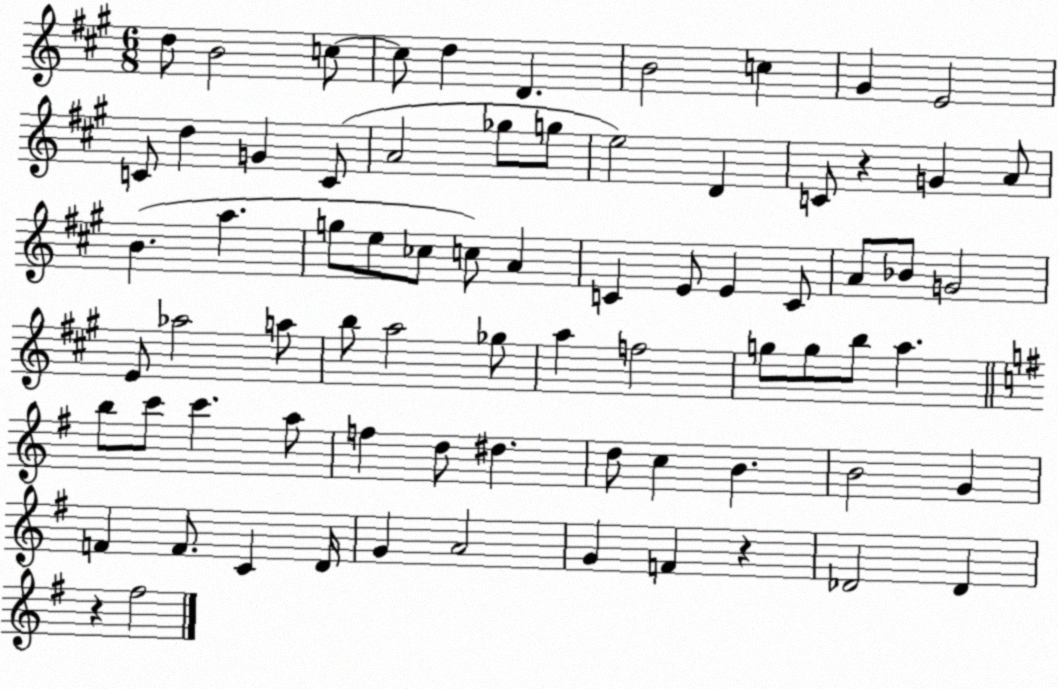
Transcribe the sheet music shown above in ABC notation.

X:1
T:
M:6/8
L:1/8
K:A
d B4 =c- | =c d2 D3 | B4 =c2 | G2 E4 |
=C d2 =G2 (=C | A4 _g =g | e4) D2 | =C z2 =G2 A |
(B3 a3 | =g e _c =c) A2 | =C2 E E2 =C | A _B =G4 |
E _a4 =a | b a4 _g | a2 =f4 | =g =g b a3 ||
K:G
b c' c'3 a | =f2 d ^d3 | d c2 B3 | B4 G2 |
=F2 =F3/2 C2 D/2 | G2 A4 | G2 =F2 z2 | _D4 _D2 |
z2 f4 |]